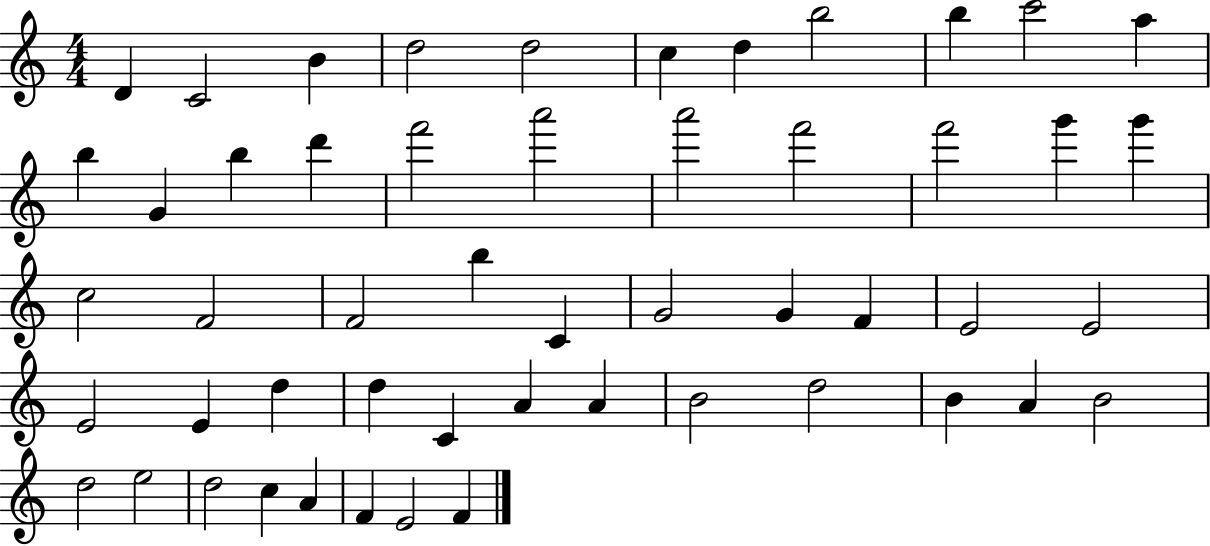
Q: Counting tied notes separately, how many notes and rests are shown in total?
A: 52